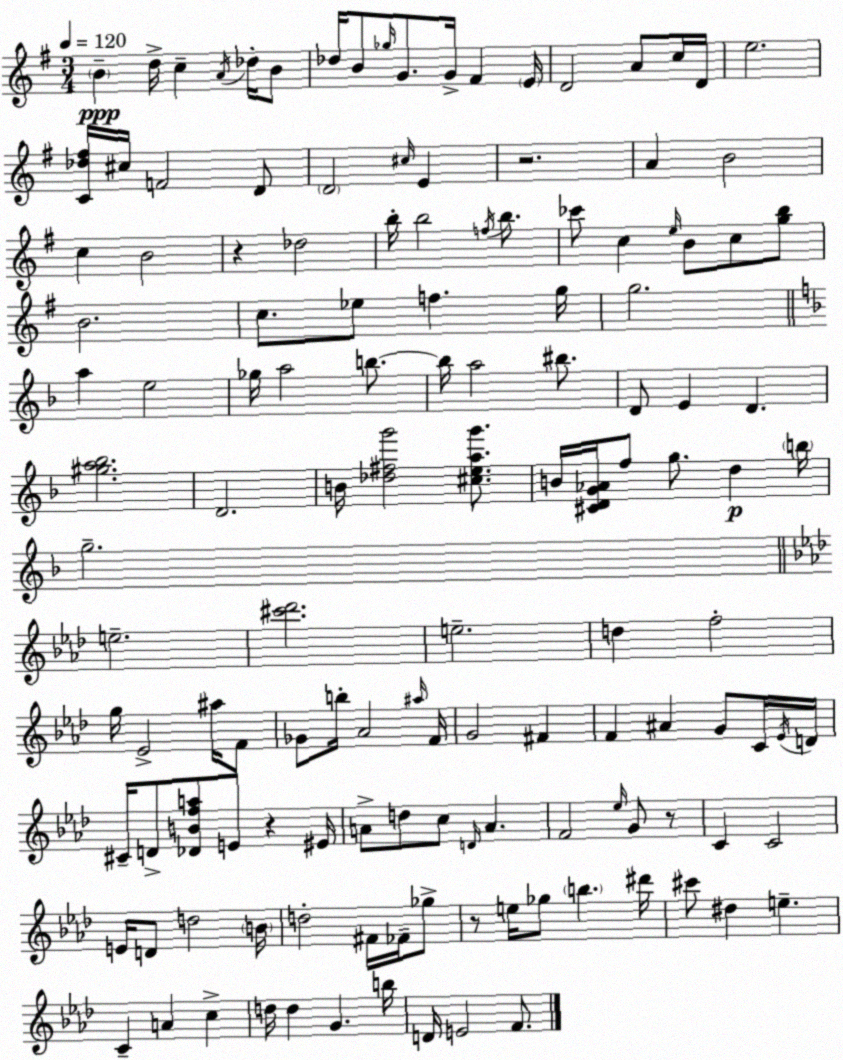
X:1
T:
M:3/4
L:1/8
Q:1/4=120
K:Em
!ppp!!tenuto!B2 !accent!d/2 !tenuto!c2 {/A/2} ._d/2 B | _d/2 B {_g/2} =G3/2 !accent!=G/2 F2 E/2 | D4 A c/2 D/2 | e6 |
[C_df]/2 ^c/2 =F4 =D | D4 {^c/2} E2 | z6 | A2 B4 |
c2 B4 | z2 _d4 | .b/2 b4 {/=f/2} b3/2 | _c' =c2 {e/2} B =c [gb] |
B6 | c3/2 _e =f3 g/2 | g6 ||
K:F
a2 e4 | _g/2 a4 =b3/2- | =b/2 a4 ^b3/2 | D E2 D3 |
[^gab]6 | D6 | =B/2 [_d^fg']4 [^ceag']3/2 | =B/2 [^CDG_A]/2 f g3/2 !p!d2 =b/2 |
!tenuto!g6 ||
K:Fm
!tenuto!=e6 | [^c'd']6 | !tenuto!=e6 | =d2 .f4 |
g/2 !accent!E4 ^a/2 F | _G .=b/2 A4 {^a/2} F/2 | G4 ^F2 | F2 ^A2 G C/2 {/E/2} =D/2 |
!tenuto!^C/2 !accent!=D [_D=Bf=a] =E z2 ^E/2 | !accent!=A =d c {=D/2} =A3 | F4 {e/2} G z | C2 C4 |
=E/2 =D =d4 =B/2 | .=d4 ^F/2 !tenuto!_F/2 !accent!_g | z =e/2 _g =b3 ^d'/2 | ^c' ^d2 !tenuto!=e3 |
!tenuto!C2 =A2 !accent!c2 | =d/2 =d2 G3 =b/2 | =D/2 =E4 F3/2 |]